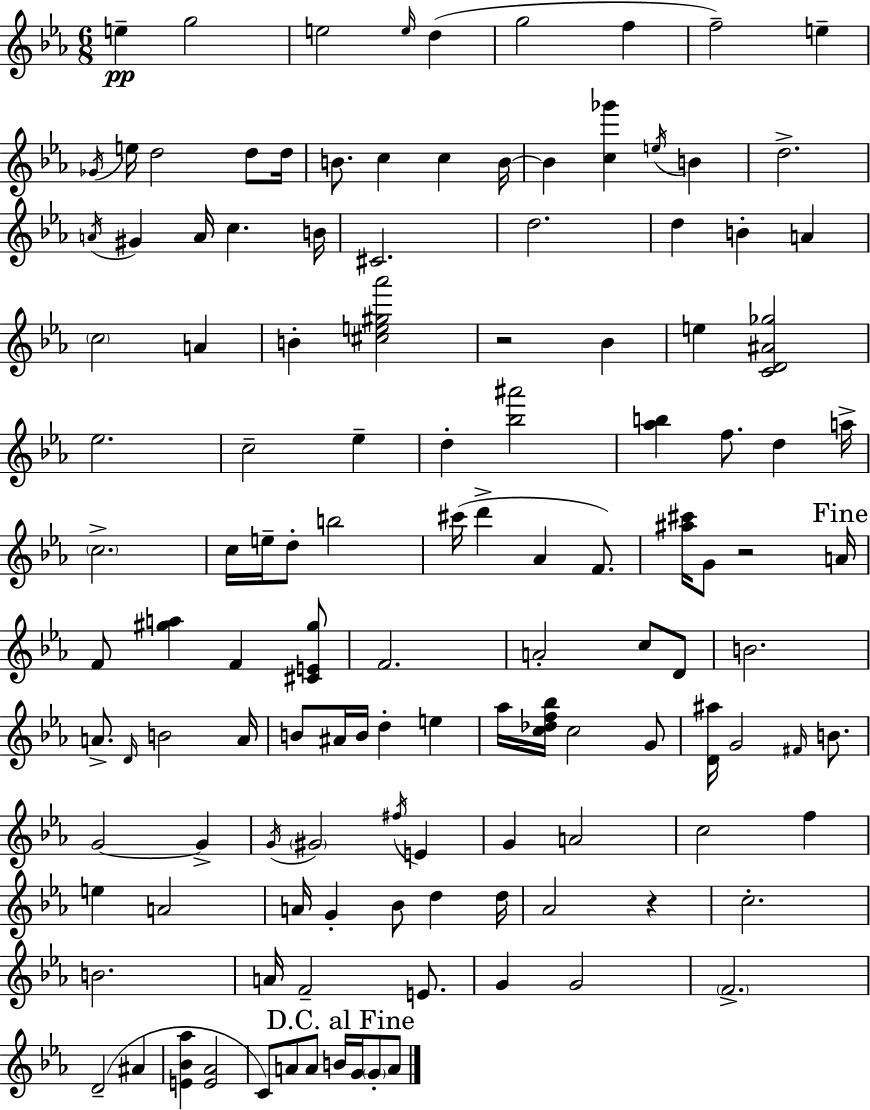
E5/q G5/h E5/h {E5/s} D5/q G5/h F5/q F5/h E5/q {Gb4/s} E5/s D5/h D5/e D5/s B4/e. C5/q C5/q B4/s B4/q [C5,Gb6]/q {E5/s} B4/q D5/h. {A4/s} G#4/q A4/s C5/q. B4/s C#4/h. D5/h. D5/q B4/q A4/q C5/h A4/q B4/q [C#5,E5,G#5,Ab6]/h R/h Bb4/q E5/q [C4,D4,A#4,Gb5]/h Eb5/h. C5/h Eb5/q D5/q [Bb5,A#6]/h [Ab5,B5]/q F5/e. D5/q A5/s C5/h. C5/s E5/s D5/e B5/h C#6/s D6/q Ab4/q F4/e. [A#5,C#6]/s G4/e R/h A4/s F4/e [G#5,A5]/q F4/q [C#4,E4,G#5]/e F4/h. A4/h C5/e D4/e B4/h. A4/e. {D4/s} B4/h A4/s B4/e A#4/s B4/s D5/q E5/q Ab5/s [C5,Db5,F5,Bb5]/s C5/h G4/e [D4,A#5]/s G4/h {F#4/s} B4/e. G4/h G4/q {G4/s} G#4/h {F#5/s} E4/q G4/q A4/h C5/h F5/q E5/q A4/h A4/s G4/q Bb4/e D5/q D5/s Ab4/h R/q C5/h. B4/h. A4/s F4/h E4/e. G4/q G4/h F4/h. D4/h A#4/q [E4,Bb4,Ab5]/q [E4,Ab4]/h C4/e A4/e A4/e B4/s G4/s G4/e A4/e